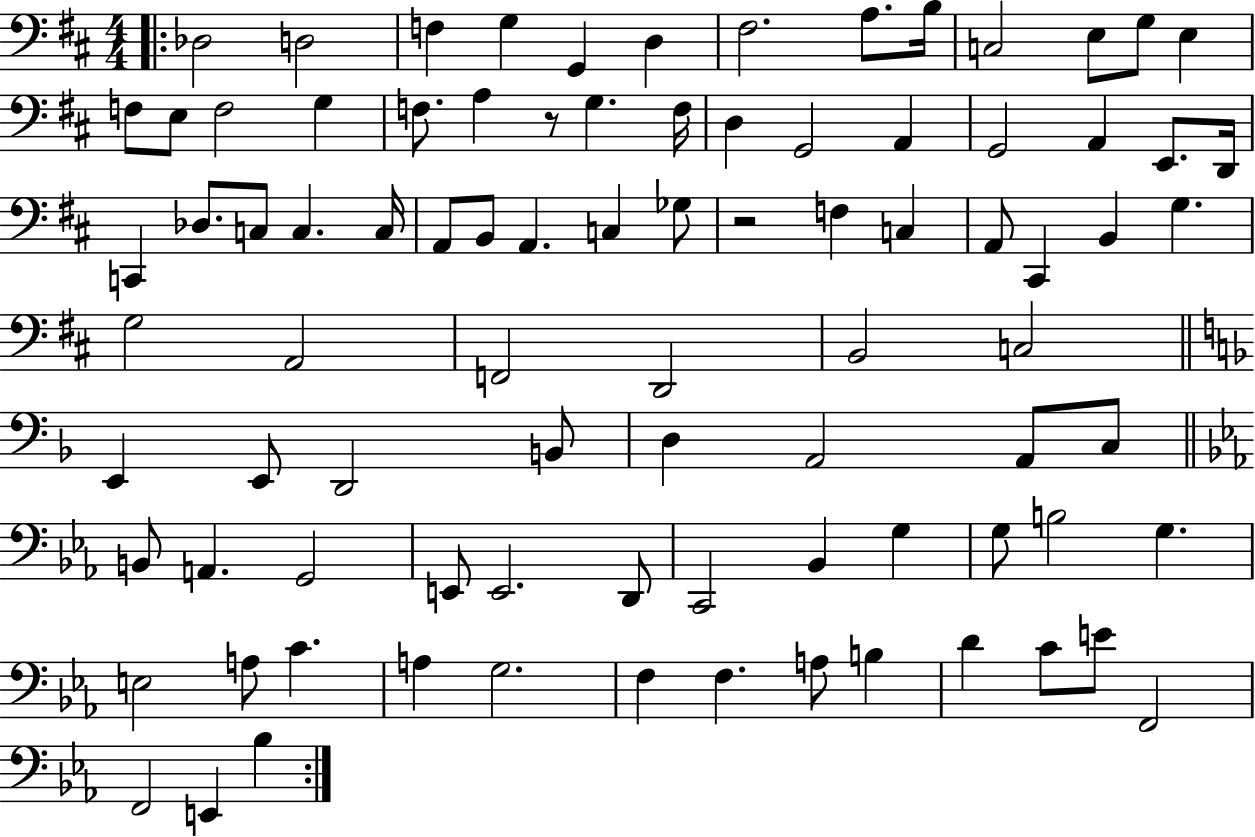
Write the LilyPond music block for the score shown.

{
  \clef bass
  \numericTimeSignature
  \time 4/4
  \key d \major
  \repeat volta 2 { \bar ".|:" des2 d2 | f4 g4 g,4 d4 | fis2. a8. b16 | c2 e8 g8 e4 | \break f8 e8 f2 g4 | f8. a4 r8 g4. f16 | d4 g,2 a,4 | g,2 a,4 e,8. d,16 | \break c,4 des8. c8 c4. c16 | a,8 b,8 a,4. c4 ges8 | r2 f4 c4 | a,8 cis,4 b,4 g4. | \break g2 a,2 | f,2 d,2 | b,2 c2 | \bar "||" \break \key f \major e,4 e,8 d,2 b,8 | d4 a,2 a,8 c8 | \bar "||" \break \key c \minor b,8 a,4. g,2 | e,8 e,2. d,8 | c,2 bes,4 g4 | g8 b2 g4. | \break e2 a8 c'4. | a4 g2. | f4 f4. a8 b4 | d'4 c'8 e'8 f,2 | \break f,2 e,4 bes4 | }
}